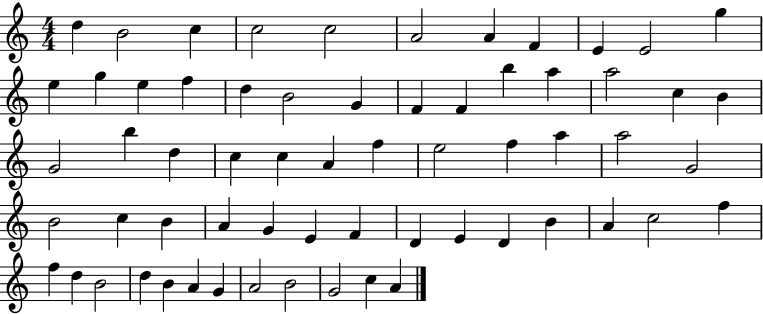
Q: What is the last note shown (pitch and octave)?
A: A4